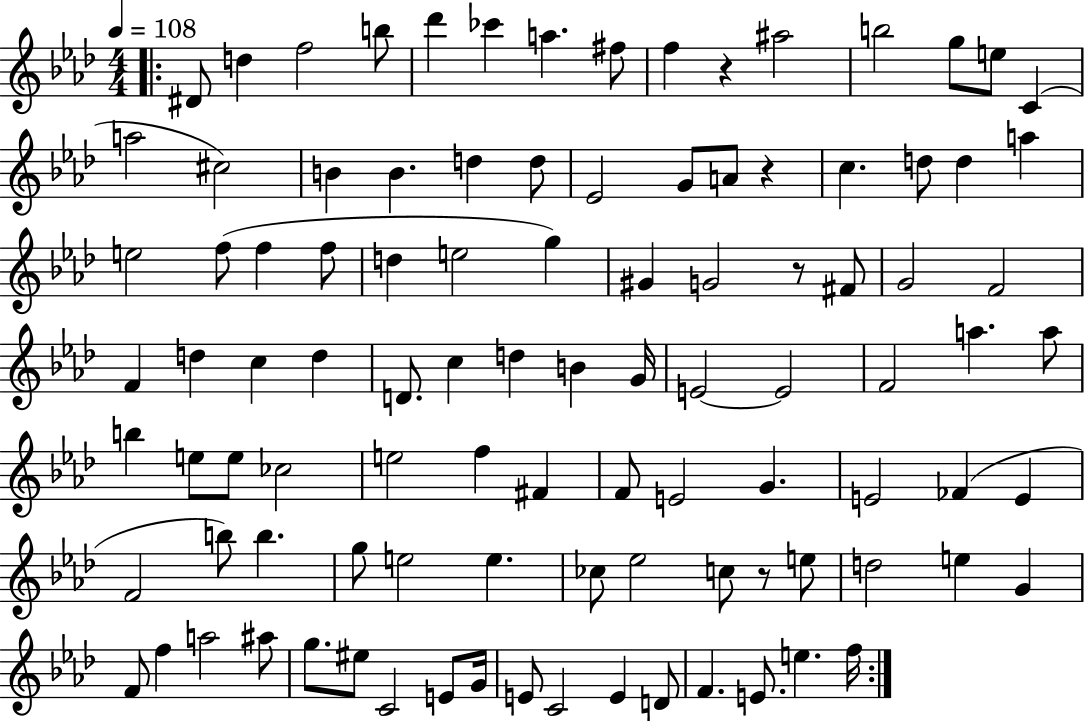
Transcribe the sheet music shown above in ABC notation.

X:1
T:
M:4/4
L:1/8
Q:1/4=108
K:Ab
|: ^D =d2 f4 =b | d'2 _c'2 =a3 ^f | f2 z2 ^a4 | =b4 g =e (C2 |
=a4 ^c4) | =B2 =B3 =d2 =d | E4 G =A z2 | c3 =d =d2 =a2 |
=e4 (f f2 f | =d2 =e4 g2) | ^G2 =G4 z ^F | G4 F4 |
F2 =d2 c2 =d2 | =D3/2 c2 =d2 =B2 G/2 | =E4- =E4 | F4 =a3 =a |
=b2 =e =e _c4 | =e4 f2 ^F2 | F =E4 G3 | =E4 (_F2 =E2 |
F4 =b) =b3 | g =e4 =e3 | _c e4 =c z =e | =d4 =e2 G2 |
F f2 =a4 ^a | g3/2 ^e C4 =E G/2 | =E C4 =E2 =D | F3 =E3/2 =e3 f/2 :|